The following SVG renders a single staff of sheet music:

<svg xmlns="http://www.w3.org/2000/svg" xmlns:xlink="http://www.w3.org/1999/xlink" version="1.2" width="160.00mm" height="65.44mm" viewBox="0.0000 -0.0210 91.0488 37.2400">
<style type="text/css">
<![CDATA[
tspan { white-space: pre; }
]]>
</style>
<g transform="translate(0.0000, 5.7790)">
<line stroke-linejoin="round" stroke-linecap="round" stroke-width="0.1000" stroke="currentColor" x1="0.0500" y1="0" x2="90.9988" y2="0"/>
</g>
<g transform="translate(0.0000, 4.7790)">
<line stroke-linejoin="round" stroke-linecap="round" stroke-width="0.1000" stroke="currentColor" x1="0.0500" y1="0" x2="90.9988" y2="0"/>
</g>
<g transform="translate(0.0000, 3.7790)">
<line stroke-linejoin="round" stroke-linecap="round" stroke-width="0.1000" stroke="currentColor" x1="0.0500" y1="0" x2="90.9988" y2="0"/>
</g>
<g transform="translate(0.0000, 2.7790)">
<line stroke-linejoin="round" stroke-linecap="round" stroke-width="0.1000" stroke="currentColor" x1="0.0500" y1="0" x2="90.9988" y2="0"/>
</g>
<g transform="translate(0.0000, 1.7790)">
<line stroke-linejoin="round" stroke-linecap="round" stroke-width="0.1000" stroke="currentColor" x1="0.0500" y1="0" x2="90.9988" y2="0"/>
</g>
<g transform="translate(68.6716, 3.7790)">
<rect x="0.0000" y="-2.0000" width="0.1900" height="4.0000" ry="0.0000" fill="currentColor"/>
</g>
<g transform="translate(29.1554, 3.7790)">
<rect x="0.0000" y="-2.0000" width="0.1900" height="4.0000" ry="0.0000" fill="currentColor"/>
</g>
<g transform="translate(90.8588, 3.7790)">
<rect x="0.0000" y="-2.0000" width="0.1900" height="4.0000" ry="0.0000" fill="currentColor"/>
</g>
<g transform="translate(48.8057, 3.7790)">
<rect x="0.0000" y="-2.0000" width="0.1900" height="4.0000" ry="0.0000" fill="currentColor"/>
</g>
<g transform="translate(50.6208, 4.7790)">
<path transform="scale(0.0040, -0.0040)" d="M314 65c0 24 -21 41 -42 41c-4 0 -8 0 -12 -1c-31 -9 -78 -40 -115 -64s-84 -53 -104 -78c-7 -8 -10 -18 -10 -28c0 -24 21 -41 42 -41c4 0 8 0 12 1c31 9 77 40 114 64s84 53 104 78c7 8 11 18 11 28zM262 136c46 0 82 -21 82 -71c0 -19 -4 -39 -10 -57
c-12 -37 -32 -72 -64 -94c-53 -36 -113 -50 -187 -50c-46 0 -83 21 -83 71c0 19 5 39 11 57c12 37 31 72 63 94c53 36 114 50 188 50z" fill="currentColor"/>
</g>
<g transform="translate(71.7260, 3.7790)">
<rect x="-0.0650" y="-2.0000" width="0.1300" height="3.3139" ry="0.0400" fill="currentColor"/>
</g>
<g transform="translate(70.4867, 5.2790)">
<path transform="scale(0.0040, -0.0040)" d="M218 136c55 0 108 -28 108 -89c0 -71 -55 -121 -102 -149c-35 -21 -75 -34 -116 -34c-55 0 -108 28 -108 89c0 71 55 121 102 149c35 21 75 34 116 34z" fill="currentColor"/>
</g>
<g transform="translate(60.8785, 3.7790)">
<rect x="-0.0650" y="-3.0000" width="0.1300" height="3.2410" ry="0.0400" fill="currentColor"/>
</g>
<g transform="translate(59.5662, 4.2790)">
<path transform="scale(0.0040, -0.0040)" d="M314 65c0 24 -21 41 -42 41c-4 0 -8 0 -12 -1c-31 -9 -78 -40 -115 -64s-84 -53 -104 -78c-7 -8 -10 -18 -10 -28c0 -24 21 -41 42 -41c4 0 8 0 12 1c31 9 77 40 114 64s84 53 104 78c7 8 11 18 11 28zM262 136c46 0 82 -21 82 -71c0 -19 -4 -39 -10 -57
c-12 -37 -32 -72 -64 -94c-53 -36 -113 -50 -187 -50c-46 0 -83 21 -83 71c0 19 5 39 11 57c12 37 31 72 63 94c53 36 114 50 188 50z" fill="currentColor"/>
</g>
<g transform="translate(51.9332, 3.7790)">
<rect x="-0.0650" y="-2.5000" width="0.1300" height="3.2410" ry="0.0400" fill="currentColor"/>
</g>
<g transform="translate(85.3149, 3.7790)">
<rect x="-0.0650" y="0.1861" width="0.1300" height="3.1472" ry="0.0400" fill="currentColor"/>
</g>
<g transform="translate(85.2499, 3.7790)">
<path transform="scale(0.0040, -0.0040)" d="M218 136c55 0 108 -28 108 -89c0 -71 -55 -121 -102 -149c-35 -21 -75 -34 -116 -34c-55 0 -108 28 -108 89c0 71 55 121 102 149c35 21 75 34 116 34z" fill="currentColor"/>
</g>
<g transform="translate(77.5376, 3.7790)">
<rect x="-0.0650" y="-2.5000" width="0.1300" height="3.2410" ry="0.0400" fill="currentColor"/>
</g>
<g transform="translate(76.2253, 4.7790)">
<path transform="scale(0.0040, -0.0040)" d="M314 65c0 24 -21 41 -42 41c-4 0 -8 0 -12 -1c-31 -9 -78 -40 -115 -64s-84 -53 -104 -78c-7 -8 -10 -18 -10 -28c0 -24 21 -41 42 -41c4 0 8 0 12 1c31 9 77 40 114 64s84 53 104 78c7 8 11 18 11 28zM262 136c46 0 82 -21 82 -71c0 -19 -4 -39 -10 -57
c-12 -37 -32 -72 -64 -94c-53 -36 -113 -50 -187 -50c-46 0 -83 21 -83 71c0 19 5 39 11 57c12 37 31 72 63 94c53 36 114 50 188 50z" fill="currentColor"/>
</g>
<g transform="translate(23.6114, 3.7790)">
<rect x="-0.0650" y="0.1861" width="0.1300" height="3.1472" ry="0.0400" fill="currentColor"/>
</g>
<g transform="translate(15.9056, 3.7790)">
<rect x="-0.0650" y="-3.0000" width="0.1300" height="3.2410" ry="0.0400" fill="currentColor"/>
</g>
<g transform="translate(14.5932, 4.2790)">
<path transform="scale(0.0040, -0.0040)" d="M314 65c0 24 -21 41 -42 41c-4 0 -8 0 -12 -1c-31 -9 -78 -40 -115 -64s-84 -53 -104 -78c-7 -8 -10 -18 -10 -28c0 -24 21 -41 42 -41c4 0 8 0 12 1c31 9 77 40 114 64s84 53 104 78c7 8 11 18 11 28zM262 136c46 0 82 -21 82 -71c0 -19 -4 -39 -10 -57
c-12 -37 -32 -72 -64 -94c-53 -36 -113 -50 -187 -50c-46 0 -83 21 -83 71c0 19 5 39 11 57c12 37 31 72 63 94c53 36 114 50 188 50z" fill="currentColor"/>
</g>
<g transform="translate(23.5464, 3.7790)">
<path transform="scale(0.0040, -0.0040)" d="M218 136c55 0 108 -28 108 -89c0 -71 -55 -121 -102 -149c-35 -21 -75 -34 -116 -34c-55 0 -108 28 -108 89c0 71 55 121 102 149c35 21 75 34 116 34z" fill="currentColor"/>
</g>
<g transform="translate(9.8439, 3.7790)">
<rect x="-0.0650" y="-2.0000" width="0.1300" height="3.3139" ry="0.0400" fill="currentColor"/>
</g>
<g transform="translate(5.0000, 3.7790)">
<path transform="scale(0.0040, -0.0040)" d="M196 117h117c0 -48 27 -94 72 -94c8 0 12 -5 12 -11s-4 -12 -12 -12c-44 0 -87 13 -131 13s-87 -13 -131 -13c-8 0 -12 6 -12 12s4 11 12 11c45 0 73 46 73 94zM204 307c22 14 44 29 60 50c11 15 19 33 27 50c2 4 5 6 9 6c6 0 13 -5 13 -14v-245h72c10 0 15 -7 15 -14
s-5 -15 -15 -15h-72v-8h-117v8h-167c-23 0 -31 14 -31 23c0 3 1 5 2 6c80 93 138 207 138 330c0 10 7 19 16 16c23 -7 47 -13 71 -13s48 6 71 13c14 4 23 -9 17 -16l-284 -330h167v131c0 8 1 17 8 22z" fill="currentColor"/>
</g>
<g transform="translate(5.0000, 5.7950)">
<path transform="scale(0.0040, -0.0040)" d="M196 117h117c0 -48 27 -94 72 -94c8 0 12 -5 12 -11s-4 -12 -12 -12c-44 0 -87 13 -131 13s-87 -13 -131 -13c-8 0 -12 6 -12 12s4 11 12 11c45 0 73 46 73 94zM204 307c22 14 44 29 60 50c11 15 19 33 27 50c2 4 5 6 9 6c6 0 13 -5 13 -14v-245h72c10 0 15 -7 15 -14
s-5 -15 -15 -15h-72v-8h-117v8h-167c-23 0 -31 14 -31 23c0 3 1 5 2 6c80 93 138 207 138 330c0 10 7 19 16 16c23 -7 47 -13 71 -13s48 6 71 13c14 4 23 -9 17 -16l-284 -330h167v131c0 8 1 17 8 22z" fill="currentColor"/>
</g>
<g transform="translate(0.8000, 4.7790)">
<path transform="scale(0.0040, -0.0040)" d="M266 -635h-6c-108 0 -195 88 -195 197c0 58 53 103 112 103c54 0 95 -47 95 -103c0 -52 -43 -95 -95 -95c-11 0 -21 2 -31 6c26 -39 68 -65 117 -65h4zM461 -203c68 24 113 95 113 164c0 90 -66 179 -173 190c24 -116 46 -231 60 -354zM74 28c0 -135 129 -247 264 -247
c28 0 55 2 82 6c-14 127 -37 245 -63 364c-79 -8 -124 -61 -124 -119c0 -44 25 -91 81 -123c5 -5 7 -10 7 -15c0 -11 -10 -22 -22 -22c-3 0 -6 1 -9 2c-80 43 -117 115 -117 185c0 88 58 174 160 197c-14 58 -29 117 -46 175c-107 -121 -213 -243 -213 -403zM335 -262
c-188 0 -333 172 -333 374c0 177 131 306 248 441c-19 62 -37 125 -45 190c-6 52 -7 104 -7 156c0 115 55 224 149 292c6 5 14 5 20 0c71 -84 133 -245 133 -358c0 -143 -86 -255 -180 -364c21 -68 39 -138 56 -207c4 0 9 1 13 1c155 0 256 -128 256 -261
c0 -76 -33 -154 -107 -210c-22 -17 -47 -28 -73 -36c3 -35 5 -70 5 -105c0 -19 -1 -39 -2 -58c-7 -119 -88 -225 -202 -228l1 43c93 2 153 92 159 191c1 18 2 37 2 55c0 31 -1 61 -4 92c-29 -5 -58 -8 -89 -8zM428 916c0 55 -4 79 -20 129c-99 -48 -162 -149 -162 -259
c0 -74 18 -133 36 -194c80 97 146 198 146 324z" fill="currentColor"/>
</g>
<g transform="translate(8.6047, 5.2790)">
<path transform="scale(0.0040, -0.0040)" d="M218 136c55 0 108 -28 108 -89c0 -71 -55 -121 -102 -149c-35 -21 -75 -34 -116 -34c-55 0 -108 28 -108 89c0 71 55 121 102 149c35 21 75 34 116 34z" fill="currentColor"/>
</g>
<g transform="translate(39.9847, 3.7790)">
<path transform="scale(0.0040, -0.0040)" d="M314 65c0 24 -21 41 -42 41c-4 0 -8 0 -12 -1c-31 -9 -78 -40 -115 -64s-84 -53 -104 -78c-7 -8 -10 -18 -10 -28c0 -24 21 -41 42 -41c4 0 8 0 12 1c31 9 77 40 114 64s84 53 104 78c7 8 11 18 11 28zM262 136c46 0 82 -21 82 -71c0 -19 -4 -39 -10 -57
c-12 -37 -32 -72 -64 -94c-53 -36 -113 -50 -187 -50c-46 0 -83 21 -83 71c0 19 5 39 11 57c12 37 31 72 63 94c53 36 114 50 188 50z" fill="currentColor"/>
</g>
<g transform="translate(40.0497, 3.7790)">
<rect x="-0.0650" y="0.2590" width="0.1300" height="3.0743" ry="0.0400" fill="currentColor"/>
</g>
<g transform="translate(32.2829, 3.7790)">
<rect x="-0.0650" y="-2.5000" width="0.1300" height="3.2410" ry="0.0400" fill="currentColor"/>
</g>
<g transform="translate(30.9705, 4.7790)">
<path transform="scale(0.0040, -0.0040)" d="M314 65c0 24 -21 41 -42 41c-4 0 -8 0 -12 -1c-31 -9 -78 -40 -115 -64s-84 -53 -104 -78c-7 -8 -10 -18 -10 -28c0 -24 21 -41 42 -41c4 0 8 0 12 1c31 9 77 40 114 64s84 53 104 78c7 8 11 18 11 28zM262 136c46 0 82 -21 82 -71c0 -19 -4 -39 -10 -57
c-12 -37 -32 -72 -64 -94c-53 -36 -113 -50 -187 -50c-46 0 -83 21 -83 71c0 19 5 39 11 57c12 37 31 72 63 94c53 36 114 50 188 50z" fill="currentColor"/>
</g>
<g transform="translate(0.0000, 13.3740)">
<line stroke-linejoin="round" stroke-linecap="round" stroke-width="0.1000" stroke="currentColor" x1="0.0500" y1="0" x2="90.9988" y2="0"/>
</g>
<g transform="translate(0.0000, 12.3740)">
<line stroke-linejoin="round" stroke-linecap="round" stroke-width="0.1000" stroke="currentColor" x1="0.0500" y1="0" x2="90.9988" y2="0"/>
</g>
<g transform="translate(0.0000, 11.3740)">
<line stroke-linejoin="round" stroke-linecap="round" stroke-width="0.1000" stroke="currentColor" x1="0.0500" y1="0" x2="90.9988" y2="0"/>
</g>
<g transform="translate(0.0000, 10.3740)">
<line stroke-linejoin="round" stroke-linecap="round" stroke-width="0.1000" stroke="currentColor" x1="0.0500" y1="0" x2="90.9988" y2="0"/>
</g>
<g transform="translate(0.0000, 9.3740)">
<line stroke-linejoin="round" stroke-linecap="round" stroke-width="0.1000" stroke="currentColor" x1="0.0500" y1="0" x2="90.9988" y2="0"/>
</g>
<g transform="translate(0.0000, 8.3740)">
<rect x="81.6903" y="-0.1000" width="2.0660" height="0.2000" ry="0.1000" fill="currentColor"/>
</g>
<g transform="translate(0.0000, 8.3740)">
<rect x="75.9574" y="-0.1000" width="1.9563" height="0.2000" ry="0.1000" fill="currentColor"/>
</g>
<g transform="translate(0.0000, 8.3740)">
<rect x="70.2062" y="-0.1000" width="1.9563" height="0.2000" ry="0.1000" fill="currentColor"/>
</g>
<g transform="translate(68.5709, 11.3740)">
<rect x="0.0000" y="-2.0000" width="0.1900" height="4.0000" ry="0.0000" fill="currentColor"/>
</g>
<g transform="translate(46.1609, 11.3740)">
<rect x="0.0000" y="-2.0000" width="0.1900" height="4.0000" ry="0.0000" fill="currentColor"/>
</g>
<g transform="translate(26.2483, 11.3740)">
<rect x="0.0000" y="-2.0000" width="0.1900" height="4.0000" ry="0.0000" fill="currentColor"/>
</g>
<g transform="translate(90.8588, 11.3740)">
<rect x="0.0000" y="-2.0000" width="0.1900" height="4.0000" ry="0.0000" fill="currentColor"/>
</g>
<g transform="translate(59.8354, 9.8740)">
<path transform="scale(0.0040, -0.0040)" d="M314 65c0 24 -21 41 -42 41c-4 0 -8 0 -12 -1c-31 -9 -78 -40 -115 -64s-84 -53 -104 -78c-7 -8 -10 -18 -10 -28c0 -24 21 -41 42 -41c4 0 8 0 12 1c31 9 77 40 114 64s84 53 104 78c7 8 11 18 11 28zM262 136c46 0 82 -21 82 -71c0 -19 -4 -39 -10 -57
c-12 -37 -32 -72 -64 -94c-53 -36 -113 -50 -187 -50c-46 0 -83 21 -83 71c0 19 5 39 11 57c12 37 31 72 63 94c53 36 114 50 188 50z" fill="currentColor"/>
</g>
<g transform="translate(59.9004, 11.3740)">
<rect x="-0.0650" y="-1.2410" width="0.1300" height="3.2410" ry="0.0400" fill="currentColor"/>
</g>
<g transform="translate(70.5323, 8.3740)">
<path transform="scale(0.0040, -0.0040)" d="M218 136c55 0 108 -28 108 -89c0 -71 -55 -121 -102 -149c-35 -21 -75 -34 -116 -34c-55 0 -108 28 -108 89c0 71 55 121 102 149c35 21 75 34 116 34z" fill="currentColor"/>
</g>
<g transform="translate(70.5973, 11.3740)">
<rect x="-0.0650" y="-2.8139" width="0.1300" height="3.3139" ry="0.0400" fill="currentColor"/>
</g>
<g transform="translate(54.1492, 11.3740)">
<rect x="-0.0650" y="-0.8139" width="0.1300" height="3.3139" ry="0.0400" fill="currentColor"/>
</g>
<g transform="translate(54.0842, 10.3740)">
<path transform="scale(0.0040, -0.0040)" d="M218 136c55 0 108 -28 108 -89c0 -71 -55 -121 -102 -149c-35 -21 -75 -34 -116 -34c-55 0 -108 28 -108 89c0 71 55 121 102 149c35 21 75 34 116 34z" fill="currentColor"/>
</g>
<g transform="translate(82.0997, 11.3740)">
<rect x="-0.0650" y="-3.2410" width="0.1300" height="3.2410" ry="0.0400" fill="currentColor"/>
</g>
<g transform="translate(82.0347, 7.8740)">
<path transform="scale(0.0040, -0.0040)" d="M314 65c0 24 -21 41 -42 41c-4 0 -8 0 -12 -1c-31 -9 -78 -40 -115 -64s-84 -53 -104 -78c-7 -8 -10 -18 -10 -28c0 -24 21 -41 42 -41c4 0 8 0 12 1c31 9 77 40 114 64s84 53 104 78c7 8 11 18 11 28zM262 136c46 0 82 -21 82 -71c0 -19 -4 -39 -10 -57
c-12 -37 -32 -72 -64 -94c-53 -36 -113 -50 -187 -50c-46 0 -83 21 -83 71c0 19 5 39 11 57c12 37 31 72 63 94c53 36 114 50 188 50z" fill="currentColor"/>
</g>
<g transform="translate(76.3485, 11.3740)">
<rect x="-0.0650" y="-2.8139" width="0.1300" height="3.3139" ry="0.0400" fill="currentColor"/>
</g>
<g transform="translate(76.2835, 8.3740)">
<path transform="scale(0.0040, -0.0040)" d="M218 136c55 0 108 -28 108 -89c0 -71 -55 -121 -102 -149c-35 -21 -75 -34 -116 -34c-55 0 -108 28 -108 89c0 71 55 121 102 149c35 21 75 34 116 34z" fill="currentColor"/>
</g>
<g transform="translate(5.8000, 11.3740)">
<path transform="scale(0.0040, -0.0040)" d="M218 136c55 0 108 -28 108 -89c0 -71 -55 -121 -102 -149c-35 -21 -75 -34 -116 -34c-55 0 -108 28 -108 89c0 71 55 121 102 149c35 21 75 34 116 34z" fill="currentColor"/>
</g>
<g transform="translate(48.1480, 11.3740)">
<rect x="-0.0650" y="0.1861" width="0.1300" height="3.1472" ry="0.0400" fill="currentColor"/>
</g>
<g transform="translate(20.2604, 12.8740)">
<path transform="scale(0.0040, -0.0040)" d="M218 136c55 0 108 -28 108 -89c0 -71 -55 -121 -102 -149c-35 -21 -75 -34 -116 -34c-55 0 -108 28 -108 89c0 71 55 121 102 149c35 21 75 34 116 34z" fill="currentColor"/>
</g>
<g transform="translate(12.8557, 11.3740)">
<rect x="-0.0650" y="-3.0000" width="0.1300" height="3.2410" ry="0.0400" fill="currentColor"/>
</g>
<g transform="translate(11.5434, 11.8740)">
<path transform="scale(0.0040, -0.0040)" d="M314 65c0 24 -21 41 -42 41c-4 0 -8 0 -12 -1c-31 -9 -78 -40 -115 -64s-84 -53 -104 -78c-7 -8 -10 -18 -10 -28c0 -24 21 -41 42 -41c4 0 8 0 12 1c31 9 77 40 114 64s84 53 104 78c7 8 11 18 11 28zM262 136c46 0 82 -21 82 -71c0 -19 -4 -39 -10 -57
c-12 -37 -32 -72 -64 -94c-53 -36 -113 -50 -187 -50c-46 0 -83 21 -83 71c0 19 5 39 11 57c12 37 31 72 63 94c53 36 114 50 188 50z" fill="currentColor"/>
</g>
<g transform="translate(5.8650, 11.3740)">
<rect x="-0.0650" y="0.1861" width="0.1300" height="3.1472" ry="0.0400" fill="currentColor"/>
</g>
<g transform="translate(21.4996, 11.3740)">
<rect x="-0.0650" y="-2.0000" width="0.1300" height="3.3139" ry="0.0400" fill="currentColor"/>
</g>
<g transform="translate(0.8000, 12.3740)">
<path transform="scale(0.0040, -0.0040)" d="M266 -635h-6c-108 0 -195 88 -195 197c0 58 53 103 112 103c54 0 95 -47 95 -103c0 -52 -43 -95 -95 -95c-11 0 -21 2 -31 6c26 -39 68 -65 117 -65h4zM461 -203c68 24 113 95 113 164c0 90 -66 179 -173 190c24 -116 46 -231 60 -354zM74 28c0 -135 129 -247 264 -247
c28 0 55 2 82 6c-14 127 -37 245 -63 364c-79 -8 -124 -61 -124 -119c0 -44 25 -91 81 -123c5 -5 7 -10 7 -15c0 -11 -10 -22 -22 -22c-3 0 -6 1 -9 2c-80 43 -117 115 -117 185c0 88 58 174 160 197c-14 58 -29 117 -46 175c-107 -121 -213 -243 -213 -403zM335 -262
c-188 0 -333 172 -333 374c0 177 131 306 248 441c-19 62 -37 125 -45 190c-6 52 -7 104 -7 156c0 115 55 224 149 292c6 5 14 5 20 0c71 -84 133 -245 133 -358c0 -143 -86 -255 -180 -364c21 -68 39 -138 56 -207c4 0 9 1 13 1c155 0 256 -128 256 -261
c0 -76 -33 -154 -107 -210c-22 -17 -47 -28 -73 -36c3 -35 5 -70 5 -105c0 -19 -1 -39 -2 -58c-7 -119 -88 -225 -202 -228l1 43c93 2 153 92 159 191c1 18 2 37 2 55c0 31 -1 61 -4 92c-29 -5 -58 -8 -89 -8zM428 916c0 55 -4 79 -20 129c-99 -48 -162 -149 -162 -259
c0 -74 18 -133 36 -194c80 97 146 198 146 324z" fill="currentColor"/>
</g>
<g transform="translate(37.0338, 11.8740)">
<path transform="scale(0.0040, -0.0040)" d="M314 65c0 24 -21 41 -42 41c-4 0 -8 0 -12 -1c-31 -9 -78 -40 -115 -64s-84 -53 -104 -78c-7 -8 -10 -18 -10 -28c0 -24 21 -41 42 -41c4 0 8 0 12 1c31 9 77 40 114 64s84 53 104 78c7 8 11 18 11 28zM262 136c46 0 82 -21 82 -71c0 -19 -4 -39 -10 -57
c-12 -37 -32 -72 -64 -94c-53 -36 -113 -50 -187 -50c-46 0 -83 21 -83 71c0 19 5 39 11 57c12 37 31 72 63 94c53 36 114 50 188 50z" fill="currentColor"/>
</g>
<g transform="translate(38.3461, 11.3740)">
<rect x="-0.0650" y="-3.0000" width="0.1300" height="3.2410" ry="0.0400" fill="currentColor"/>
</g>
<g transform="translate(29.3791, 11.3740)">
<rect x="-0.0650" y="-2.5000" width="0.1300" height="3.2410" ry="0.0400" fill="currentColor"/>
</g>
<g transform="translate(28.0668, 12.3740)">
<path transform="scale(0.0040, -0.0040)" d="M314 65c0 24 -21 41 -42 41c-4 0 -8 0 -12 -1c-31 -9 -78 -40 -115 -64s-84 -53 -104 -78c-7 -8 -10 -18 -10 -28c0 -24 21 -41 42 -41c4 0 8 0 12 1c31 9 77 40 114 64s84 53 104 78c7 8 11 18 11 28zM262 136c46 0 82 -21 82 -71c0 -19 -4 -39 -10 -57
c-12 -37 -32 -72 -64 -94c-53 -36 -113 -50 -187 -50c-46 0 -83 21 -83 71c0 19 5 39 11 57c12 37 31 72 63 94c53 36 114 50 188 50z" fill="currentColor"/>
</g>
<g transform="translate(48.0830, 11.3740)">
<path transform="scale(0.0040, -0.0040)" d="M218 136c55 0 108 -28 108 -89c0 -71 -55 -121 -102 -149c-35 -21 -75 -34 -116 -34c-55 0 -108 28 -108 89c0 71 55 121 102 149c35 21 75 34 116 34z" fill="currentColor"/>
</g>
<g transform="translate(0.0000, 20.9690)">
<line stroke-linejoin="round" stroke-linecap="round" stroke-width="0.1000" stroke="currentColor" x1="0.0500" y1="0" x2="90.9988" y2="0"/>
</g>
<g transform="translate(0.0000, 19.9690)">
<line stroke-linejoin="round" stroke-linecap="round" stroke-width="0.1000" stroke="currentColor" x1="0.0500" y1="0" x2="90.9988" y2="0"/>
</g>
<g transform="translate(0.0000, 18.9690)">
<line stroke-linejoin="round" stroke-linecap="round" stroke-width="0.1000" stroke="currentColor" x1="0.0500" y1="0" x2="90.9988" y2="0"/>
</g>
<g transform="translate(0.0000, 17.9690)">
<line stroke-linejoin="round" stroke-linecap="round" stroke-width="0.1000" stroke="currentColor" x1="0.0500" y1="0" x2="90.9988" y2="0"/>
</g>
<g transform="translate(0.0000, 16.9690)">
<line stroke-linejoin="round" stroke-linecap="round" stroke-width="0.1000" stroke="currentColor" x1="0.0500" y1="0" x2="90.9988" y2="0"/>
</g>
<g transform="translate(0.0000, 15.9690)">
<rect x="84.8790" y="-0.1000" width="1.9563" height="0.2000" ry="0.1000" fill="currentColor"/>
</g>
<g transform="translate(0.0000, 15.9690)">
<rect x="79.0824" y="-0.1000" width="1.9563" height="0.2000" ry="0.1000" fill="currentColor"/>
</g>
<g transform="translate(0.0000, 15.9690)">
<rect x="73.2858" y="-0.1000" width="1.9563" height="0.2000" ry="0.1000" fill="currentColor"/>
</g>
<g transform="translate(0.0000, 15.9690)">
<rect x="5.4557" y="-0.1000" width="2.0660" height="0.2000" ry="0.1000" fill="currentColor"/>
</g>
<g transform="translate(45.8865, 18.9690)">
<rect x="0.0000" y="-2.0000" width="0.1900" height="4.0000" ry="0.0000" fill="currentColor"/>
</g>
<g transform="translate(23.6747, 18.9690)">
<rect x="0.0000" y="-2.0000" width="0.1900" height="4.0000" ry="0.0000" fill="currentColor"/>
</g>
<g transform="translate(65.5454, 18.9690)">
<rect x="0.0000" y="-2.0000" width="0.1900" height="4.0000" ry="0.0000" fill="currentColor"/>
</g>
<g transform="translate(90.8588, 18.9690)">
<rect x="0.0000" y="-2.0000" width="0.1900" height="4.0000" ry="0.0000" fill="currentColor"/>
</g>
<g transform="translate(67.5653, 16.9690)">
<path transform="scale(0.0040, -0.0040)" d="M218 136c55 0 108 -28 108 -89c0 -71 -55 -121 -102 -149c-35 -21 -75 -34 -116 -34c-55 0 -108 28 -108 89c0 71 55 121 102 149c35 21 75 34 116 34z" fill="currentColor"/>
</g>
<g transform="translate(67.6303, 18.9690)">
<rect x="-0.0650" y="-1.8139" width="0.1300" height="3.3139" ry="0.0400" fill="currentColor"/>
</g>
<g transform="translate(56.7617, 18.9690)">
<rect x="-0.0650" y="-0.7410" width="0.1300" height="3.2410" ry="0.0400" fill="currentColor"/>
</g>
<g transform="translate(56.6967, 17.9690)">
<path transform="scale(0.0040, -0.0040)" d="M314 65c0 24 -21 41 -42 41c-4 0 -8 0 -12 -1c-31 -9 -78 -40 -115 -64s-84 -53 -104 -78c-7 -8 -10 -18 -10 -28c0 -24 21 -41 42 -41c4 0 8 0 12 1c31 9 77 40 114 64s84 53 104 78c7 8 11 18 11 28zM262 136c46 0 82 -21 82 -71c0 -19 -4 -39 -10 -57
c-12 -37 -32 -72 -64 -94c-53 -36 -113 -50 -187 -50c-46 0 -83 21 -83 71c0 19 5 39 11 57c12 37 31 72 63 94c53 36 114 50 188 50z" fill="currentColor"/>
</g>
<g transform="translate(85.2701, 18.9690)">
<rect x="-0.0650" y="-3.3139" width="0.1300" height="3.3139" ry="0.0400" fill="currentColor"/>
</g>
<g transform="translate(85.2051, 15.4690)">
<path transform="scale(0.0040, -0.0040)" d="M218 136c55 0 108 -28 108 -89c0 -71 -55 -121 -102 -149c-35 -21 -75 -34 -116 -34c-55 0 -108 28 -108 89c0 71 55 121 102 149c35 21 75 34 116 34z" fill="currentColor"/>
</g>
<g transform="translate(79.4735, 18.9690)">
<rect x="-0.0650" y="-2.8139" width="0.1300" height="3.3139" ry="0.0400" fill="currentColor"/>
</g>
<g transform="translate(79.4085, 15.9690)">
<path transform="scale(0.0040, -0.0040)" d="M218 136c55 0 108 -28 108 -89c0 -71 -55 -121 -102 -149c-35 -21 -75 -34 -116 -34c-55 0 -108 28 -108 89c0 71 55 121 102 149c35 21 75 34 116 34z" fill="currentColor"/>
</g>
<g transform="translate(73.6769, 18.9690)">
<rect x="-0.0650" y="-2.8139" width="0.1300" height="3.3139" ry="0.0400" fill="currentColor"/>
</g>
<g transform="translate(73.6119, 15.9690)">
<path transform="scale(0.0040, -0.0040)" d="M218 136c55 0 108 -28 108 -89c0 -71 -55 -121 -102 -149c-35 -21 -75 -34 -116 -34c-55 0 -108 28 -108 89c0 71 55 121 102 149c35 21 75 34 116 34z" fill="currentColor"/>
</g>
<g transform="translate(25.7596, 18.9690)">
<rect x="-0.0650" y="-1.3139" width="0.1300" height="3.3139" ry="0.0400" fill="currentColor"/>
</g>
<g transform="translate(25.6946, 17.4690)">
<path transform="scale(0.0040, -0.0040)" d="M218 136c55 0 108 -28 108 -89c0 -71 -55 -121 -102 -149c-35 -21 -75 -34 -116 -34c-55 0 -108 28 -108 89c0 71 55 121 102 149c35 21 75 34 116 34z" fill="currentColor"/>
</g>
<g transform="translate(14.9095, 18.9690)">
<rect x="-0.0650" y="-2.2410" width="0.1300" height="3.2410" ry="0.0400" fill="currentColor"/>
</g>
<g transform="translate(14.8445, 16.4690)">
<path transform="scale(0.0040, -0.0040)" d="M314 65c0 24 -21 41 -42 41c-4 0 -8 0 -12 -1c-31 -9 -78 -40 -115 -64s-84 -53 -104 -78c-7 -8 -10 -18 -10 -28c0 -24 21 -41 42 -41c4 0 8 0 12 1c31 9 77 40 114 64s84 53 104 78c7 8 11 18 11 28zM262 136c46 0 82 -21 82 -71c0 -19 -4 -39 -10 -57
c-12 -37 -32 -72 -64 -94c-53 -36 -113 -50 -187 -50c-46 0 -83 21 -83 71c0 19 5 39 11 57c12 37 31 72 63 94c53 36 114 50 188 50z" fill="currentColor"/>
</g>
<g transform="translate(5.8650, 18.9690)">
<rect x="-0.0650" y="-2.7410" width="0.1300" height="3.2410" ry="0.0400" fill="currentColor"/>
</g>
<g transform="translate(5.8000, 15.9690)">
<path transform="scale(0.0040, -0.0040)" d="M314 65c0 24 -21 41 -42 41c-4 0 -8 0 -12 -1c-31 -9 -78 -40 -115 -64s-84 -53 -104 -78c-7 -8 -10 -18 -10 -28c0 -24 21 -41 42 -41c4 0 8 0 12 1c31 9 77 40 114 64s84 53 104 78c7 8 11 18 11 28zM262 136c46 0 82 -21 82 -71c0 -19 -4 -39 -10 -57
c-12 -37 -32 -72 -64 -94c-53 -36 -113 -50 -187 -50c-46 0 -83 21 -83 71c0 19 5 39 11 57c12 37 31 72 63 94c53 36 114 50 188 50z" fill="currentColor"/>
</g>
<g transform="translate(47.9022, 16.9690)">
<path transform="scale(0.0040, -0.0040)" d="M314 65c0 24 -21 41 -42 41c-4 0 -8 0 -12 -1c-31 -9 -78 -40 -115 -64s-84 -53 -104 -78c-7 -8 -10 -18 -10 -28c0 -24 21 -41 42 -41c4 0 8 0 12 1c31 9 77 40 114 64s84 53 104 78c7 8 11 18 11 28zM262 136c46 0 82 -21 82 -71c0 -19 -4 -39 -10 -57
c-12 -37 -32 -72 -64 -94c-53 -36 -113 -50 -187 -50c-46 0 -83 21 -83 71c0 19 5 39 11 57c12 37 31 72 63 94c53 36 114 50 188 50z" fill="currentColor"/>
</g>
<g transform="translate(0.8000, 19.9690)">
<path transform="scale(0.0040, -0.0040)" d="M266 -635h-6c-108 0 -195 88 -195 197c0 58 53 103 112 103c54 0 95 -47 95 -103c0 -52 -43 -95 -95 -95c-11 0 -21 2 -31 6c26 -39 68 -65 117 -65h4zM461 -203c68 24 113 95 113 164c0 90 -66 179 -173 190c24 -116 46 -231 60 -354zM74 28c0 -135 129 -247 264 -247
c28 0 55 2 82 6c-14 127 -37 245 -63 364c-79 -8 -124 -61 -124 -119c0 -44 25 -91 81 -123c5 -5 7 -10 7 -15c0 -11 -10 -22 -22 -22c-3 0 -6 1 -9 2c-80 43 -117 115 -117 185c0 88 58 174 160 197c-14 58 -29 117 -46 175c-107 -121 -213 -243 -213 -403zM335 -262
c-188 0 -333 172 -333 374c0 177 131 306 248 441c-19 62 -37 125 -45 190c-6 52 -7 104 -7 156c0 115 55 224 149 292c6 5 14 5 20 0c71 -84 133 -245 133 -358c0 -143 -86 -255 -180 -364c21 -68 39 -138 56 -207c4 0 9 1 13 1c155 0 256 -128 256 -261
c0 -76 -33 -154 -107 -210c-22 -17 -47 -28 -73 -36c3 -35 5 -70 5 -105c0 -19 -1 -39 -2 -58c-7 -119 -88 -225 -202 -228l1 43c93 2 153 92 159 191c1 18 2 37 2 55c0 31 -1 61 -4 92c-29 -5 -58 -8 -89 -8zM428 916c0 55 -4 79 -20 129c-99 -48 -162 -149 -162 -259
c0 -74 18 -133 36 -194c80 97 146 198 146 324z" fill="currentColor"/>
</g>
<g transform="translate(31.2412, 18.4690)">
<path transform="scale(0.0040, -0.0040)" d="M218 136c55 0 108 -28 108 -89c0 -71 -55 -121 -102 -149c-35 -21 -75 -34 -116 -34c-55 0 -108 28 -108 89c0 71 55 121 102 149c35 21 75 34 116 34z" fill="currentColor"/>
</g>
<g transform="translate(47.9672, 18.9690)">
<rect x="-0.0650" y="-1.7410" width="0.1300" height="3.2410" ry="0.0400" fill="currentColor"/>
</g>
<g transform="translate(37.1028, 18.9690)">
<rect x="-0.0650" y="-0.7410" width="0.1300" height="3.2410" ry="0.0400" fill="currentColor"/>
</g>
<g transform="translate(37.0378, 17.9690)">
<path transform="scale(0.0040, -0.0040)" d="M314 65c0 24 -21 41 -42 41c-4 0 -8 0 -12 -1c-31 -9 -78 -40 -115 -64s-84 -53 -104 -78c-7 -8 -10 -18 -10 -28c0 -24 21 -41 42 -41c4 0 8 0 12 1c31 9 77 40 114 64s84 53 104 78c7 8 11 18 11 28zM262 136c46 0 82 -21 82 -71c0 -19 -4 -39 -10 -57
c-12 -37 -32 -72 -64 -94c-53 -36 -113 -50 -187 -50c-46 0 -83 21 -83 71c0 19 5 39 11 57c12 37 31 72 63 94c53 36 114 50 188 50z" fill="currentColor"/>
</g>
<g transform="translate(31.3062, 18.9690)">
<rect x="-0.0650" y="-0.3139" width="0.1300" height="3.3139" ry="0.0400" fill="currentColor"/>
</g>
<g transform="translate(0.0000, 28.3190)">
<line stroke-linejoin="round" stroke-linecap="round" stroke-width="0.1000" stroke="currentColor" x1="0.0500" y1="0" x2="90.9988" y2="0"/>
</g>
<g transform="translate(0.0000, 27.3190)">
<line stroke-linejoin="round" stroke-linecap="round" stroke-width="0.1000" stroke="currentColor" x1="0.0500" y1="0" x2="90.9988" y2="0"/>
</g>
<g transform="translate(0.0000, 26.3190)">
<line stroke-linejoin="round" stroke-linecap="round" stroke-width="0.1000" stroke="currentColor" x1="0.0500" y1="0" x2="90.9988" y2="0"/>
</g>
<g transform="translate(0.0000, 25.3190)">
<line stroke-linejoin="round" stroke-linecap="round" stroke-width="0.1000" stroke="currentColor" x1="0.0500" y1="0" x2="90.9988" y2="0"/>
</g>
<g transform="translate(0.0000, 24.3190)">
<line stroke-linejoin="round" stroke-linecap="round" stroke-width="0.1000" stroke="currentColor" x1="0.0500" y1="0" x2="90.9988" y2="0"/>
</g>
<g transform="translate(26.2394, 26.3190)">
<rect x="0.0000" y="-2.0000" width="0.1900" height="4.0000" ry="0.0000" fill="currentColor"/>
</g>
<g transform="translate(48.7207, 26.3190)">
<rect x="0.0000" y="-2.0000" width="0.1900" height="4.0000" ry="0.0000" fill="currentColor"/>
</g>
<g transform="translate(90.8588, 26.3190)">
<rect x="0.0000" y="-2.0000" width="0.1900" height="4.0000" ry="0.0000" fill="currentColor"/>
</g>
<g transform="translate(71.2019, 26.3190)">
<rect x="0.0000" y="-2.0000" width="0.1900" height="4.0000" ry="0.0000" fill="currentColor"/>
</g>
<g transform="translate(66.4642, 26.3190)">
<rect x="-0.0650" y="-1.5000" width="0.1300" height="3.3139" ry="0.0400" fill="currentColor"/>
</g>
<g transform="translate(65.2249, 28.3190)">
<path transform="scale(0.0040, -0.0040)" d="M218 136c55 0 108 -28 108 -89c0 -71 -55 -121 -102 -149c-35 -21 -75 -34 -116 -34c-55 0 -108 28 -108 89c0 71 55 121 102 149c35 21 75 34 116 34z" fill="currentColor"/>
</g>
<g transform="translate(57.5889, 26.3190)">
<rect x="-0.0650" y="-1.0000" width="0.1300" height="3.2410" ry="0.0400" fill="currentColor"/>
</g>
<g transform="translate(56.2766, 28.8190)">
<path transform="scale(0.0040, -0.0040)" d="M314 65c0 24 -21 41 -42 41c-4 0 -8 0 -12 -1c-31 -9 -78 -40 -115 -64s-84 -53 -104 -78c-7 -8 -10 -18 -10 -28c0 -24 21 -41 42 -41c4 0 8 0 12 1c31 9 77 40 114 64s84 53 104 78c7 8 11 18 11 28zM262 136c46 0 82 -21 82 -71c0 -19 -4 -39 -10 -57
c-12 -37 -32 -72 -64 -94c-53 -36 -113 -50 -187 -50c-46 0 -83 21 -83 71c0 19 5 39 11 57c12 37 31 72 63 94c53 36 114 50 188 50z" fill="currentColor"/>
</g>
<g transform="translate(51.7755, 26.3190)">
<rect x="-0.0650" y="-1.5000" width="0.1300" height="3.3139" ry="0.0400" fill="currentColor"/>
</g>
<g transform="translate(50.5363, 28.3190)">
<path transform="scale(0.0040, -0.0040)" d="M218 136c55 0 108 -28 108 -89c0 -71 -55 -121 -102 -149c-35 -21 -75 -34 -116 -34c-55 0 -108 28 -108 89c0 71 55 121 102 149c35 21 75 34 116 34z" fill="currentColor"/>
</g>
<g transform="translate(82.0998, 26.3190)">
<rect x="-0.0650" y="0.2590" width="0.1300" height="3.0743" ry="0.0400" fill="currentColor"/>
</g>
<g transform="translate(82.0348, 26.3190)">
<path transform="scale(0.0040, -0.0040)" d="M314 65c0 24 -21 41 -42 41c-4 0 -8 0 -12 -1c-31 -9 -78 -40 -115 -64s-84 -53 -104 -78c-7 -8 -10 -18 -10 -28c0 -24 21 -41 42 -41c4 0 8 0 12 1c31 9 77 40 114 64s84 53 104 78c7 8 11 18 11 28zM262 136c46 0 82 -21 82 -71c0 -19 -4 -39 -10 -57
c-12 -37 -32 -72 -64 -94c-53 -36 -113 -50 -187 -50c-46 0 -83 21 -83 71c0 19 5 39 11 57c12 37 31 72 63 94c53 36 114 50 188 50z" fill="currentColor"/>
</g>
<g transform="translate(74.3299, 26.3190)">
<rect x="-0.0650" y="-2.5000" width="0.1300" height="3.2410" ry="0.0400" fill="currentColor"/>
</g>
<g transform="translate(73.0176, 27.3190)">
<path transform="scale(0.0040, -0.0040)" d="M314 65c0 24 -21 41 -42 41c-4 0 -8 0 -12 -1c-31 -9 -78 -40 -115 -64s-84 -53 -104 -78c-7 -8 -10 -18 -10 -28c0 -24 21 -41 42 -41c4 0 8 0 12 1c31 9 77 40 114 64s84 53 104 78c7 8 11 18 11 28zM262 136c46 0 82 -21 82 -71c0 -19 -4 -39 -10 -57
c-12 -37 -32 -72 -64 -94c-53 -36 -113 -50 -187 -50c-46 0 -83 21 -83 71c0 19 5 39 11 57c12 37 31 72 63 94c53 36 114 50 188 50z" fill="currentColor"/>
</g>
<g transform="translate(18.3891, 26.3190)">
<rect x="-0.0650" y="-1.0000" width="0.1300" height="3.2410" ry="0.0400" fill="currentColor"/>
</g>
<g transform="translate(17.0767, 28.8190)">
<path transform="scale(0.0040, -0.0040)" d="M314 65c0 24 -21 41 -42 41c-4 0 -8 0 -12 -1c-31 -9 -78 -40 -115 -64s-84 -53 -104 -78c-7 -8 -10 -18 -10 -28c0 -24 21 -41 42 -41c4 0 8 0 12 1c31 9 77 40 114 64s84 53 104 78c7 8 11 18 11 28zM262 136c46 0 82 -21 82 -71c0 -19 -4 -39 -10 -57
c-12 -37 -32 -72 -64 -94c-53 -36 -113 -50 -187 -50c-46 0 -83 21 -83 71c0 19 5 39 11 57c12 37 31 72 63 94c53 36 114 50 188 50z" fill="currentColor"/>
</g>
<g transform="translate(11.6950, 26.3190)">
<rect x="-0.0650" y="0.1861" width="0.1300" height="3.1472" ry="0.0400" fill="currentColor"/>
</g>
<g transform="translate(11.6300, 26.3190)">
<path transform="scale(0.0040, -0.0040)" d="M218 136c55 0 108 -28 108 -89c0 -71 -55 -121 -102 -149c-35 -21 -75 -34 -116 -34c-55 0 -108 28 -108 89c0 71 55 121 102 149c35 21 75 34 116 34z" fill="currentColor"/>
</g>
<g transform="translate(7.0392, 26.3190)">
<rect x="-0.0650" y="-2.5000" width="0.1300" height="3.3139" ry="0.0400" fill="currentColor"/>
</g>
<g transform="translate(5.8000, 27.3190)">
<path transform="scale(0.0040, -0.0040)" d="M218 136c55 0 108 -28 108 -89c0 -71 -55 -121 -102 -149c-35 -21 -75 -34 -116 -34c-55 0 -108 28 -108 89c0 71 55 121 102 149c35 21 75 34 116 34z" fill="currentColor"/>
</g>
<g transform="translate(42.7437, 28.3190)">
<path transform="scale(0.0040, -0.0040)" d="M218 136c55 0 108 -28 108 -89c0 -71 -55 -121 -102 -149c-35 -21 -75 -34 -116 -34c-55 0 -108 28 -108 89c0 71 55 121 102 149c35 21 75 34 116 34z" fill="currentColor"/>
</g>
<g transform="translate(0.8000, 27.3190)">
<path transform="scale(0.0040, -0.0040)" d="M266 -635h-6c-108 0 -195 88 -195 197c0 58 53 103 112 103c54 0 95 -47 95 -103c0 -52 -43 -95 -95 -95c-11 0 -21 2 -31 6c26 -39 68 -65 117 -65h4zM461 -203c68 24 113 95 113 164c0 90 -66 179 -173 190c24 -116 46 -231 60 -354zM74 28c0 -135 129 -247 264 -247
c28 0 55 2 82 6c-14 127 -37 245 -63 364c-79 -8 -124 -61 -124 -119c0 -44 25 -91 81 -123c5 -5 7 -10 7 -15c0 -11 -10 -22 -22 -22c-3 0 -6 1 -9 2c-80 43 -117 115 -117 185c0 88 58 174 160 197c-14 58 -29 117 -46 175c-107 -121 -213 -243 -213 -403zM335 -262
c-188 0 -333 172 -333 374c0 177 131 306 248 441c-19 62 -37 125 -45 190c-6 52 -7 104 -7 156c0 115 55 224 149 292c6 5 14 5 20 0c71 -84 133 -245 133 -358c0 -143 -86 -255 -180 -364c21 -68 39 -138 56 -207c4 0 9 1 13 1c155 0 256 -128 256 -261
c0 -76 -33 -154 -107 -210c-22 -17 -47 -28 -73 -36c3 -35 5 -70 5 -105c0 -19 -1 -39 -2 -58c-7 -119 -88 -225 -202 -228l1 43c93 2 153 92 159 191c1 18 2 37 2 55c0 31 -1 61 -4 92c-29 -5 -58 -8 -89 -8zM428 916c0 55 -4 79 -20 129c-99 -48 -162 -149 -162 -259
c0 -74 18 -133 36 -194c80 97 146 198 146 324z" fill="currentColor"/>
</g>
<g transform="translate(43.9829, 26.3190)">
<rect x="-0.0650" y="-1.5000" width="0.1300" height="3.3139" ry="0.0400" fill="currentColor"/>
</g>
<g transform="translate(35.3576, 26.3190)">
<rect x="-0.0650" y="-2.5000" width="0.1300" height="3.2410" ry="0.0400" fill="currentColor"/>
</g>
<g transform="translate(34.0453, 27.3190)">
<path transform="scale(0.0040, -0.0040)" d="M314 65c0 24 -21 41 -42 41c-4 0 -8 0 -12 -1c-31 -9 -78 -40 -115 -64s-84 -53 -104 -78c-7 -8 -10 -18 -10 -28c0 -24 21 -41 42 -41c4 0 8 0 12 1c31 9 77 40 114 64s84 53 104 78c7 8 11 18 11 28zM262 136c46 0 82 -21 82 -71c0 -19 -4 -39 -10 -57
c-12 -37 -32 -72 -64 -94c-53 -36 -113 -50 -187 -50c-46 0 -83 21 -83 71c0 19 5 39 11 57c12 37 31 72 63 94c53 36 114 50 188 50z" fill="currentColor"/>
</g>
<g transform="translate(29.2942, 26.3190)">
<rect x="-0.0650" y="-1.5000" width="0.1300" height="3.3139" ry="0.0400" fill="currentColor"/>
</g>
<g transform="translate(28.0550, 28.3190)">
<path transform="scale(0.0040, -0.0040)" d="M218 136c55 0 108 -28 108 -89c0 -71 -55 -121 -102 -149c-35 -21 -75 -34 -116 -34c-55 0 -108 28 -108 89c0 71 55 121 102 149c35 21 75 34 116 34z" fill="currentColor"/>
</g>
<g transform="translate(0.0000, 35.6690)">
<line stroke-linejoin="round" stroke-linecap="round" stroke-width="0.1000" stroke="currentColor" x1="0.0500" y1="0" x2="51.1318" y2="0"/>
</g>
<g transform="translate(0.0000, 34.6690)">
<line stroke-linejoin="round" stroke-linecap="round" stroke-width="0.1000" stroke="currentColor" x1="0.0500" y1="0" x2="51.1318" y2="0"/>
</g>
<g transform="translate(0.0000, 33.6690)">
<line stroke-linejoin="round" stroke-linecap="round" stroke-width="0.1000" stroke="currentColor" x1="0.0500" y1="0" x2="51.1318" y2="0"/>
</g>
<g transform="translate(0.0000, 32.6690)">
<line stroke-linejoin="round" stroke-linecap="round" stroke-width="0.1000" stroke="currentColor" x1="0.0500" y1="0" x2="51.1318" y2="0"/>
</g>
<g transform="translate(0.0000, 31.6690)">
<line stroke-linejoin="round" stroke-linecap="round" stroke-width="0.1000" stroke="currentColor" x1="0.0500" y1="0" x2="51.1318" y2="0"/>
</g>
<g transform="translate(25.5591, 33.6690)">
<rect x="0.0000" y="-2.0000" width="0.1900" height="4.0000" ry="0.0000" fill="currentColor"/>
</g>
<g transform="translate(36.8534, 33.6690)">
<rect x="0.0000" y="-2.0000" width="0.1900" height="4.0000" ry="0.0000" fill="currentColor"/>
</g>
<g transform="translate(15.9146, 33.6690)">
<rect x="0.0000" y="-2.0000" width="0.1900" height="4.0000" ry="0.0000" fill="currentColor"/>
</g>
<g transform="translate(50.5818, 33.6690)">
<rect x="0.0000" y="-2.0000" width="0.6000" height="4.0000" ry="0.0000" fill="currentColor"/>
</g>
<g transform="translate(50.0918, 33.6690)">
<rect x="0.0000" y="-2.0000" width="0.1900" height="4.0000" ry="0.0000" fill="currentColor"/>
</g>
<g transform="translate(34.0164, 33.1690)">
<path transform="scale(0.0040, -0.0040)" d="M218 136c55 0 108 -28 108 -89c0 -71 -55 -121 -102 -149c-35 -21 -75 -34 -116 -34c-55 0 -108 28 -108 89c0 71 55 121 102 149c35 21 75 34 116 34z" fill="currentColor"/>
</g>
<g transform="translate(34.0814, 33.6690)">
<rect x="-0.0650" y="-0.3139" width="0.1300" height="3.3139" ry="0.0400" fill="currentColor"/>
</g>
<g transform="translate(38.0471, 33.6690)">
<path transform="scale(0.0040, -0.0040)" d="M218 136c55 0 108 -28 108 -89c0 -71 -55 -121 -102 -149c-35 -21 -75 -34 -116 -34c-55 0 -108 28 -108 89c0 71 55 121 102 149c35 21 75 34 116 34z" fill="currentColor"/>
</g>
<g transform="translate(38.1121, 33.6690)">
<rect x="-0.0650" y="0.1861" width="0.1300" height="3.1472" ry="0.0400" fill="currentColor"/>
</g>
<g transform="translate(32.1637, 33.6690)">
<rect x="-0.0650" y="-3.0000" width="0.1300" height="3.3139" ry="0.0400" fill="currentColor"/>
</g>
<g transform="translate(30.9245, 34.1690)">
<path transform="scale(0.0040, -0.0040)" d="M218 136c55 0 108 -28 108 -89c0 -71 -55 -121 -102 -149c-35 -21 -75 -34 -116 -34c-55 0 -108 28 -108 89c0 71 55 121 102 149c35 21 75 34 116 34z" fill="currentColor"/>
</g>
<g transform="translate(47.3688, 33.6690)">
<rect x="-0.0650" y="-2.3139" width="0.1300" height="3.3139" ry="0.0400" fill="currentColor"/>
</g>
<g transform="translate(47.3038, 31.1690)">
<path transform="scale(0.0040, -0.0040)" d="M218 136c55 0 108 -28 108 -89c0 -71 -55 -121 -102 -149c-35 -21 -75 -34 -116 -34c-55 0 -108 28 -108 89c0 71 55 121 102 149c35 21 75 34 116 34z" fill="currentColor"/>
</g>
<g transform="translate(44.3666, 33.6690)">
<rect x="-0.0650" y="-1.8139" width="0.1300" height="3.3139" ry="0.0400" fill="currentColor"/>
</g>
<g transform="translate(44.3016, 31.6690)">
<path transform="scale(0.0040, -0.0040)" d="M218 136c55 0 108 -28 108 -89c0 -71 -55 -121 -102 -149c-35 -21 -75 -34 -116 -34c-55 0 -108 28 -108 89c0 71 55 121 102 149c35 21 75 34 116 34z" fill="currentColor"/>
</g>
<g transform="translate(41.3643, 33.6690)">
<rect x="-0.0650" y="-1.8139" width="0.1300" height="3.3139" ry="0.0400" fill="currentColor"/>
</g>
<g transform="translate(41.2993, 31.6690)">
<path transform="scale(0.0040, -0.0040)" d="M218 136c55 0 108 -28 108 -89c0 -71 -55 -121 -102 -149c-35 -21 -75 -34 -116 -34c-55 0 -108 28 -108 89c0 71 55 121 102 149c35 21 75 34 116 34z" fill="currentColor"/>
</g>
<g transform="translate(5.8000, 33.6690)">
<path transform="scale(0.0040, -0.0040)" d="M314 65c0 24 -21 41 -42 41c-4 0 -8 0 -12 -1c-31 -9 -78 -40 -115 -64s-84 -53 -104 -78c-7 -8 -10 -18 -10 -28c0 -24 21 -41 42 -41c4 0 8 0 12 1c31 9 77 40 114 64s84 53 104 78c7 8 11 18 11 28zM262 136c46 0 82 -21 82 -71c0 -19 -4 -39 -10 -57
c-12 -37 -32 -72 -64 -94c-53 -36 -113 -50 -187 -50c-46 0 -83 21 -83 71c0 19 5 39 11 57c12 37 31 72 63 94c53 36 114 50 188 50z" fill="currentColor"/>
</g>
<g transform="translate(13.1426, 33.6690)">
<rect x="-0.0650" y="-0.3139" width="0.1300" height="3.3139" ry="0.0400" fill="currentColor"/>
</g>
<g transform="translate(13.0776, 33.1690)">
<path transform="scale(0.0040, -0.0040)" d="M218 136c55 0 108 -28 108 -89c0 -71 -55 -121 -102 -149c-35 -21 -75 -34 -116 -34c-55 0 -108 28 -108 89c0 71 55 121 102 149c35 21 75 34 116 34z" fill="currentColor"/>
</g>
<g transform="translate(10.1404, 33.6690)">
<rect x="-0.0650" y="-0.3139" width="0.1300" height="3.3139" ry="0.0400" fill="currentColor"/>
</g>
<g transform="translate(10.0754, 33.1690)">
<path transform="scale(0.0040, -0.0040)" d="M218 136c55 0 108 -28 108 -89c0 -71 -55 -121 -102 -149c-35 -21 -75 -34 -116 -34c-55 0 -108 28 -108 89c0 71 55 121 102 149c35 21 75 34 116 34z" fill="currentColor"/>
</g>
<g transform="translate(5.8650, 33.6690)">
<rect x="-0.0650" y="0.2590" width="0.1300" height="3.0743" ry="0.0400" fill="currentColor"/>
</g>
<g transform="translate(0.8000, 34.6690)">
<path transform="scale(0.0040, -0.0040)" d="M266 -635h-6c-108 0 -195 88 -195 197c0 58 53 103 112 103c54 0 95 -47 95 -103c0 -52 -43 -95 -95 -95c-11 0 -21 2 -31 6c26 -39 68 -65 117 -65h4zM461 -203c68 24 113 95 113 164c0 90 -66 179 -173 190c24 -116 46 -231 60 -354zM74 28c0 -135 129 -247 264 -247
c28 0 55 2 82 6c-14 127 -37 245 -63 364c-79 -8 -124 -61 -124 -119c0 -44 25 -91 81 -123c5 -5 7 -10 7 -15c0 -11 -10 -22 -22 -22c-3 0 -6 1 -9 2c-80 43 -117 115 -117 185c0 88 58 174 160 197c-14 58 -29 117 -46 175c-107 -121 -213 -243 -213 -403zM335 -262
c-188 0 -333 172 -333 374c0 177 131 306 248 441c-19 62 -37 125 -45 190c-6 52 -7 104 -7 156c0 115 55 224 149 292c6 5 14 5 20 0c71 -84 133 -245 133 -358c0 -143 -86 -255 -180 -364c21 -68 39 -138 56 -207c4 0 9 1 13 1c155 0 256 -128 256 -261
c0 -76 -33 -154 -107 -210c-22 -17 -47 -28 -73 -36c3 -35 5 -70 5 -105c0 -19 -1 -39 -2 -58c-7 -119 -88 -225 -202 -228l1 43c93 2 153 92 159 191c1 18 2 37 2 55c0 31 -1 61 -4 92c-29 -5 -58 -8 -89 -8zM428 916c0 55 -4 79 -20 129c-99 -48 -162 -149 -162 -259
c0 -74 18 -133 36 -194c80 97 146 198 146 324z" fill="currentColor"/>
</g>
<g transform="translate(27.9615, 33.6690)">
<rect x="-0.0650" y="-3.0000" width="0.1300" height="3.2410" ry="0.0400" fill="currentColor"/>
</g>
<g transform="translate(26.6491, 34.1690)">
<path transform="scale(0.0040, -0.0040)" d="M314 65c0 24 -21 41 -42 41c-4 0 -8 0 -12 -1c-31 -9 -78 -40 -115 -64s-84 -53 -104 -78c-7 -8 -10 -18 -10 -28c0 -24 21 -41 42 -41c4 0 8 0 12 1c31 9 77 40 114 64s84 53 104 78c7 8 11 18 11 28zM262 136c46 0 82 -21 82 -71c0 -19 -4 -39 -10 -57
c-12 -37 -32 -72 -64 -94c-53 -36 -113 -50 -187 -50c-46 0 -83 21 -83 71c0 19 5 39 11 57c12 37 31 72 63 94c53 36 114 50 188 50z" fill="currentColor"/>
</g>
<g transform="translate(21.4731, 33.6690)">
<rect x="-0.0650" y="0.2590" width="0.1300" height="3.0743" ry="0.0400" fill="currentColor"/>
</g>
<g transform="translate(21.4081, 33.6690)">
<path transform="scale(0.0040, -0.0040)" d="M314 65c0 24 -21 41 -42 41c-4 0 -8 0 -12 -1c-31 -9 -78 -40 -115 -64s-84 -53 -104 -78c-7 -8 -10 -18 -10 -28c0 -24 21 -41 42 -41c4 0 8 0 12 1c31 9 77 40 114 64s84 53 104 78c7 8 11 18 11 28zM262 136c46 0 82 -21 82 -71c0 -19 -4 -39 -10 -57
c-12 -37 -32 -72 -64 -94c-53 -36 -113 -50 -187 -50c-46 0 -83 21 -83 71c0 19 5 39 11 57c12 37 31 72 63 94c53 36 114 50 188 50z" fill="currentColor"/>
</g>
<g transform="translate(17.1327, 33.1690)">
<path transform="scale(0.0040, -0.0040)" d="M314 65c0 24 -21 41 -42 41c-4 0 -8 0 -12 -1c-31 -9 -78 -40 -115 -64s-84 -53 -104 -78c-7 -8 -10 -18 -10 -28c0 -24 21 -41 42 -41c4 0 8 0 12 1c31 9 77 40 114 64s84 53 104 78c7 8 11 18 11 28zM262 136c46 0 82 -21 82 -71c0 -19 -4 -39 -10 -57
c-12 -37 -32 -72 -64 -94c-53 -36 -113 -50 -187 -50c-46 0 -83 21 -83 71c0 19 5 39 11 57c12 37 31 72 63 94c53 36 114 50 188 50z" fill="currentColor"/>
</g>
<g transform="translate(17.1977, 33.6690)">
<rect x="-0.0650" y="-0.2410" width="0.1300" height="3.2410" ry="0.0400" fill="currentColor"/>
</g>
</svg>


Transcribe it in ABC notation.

X:1
T:
M:4/4
L:1/8
K:C
F2 A4 B2 | G4 B4 | G4 A4 | F2 G4 B2 |
B2 A4 F2 | G4 A4 | B2 d2 e4 | a2 a2 b4 |
a4 g4 | e2 c2 d4 | f4 d4 | f2 a2 a2 b2 |
G2 B2 D4 | E2 G4 E2 | E2 D4 E2 | G4 B4 |
B4 c2 c2 | c4 B4 | A4 A2 c2 | B2 f2 f2 g2 |]